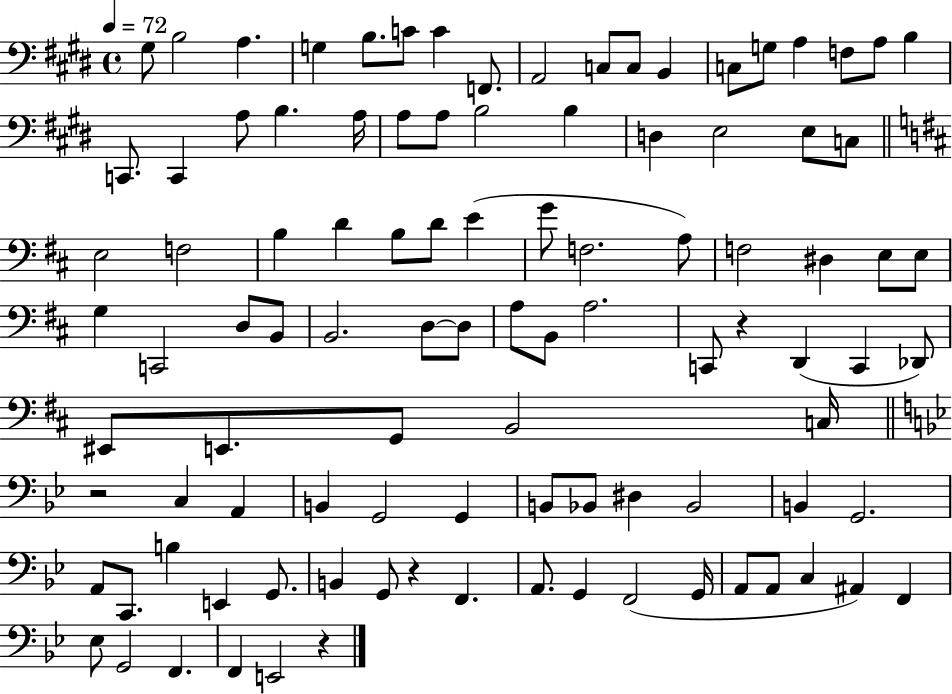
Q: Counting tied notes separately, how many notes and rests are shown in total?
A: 101